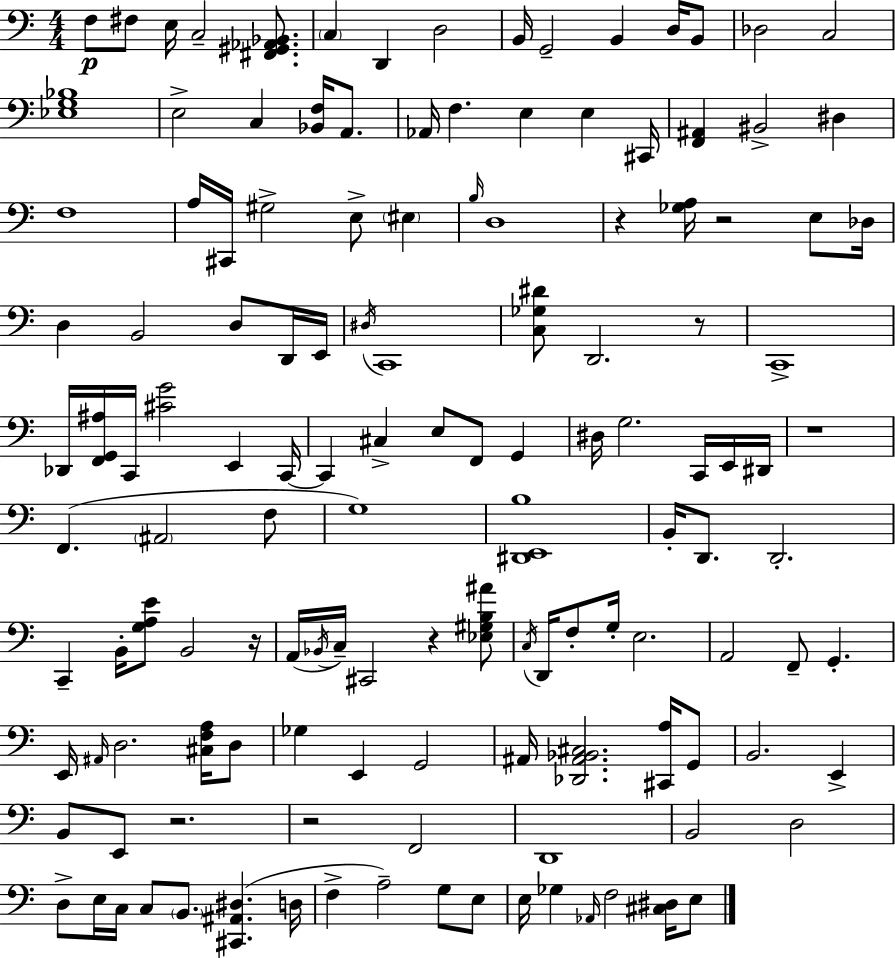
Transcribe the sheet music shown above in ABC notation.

X:1
T:
M:4/4
L:1/8
K:C clef=bass
!p!F, ^F, E,/2 !tenuto!C,4 [^F,,^G,,_A,,_B,,]3/2 | C,2 D,,2 D,4 | B,,/2 !tenuto!G,,4 B,,2 D,/2 B,, | _D,4 C,4 |
[_E,G,_B,]8 | !accent!E,4 C,2 [_B,,F,]/2 A,,3/2 | _A,,/2 F,3 E,2 E,2 ^C,,/2 | [F,,^A,,]2 !accent!^B,,4 ^D,2 |
F,8 | A,/2 ^C,,/2 !accent!^G,4 !accent!E, ^E,2 | {B,/2} D,8 | z2 [_G,A,]/2 z4 E, _D,/2 |
D,2 B,,4 D, D,,/2 E,,/2 | {/^D,/2} C,,8 | [C,_G,^D] =D,,6 z | !accent!C,,8 |
_D,,/2 [F,,G,,^A,]/2 C,,/2 [^CG]4 E,,2 =C,,/2- | C,,2 !accent!^C,2 E, F,, G,,2 | ^D,/2 G,6 C,,/2 E,,/2 ^D,,/2 | z8 |
(F,,3 ^A,,4 F, | G,8) | [^D,,E,,B,]8 | .B,,/2 D,,3/2 .D,,6 |
!tenuto!C,,2 .B,,/2 [G,A,E] B,,4 z/2 | (A,,/2 {/_B,,/2} !tenuto!C,/2) ^C,,4 z2 [_E,^G,=B,^A] | {/C,/2} D,,/2 .F, .G,/2 E,6 | A,,4 !tenuto!F,, .G,,3 |
E,,/2 {^A,,/2} D,6 [^C,F,=A,]/2 D, | _G,2 E,,2 =G,,4 | ^A,,/2 [_D,,^A,,_B,,^C,]6 [^C,,=A,]/2 G,, | B,,6 !accent!E,,2 |
B,, E,, z6 | z4 F,,4 | D,,8 | B,,4 D,4 |
!accent!D, E,/2 C,/2 C, B,,3/2 ([^C,,^A,,^D,]3 =D,/2 | !accent!F,2 !tenuto!A,4) G, E, | E,/2 _G,2 {_A,,/2} F,4 [^C,^D,]/2 E, |]